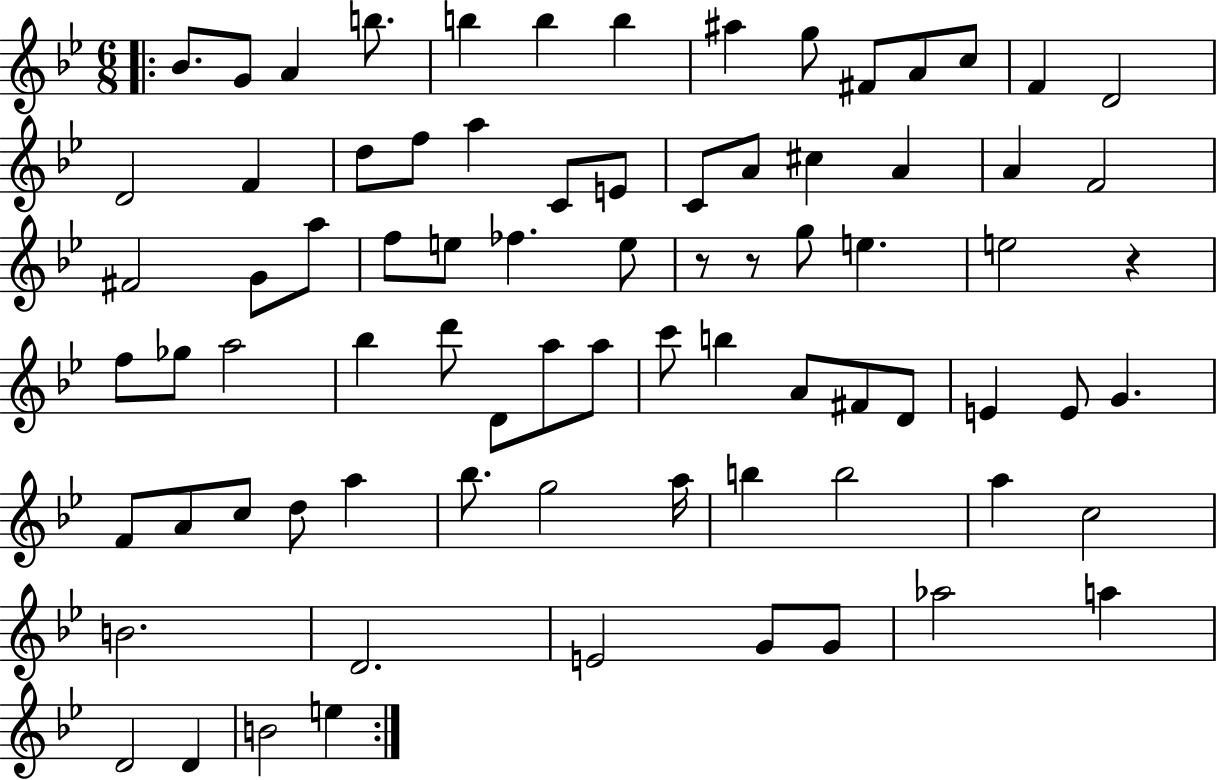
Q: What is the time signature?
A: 6/8